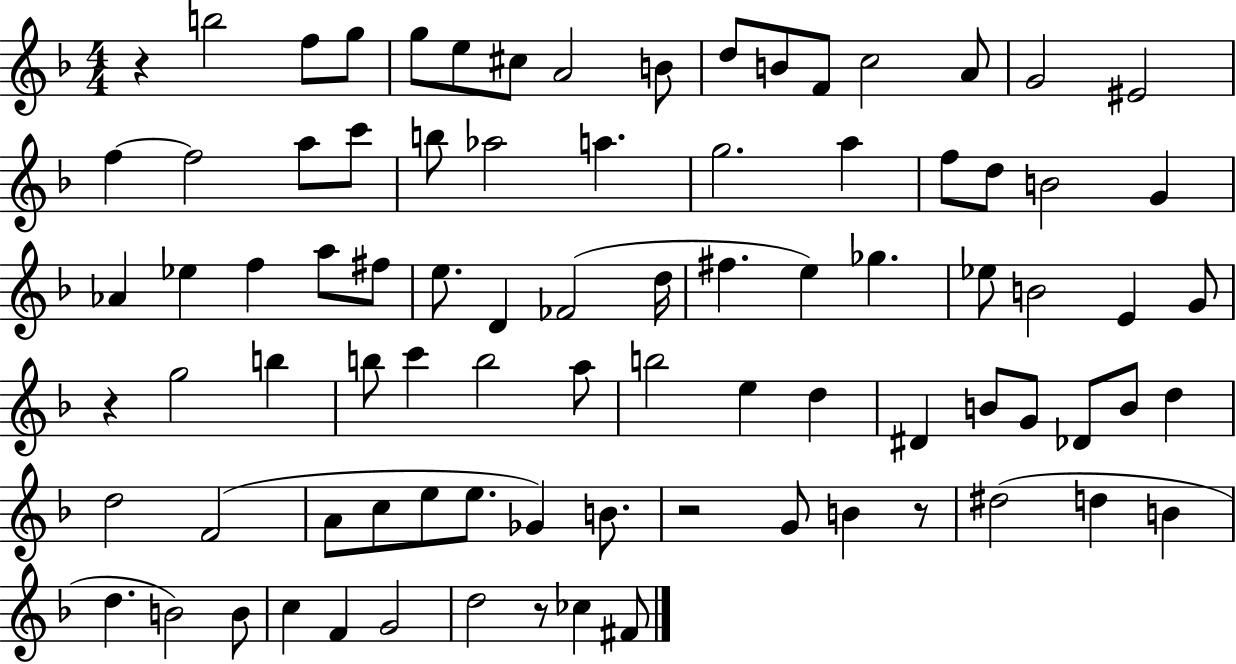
R/q B5/h F5/e G5/e G5/e E5/e C#5/e A4/h B4/e D5/e B4/e F4/e C5/h A4/e G4/h E#4/h F5/q F5/h A5/e C6/e B5/e Ab5/h A5/q. G5/h. A5/q F5/e D5/e B4/h G4/q Ab4/q Eb5/q F5/q A5/e F#5/e E5/e. D4/q Fb4/h D5/s F#5/q. E5/q Gb5/q. Eb5/e B4/h E4/q G4/e R/q G5/h B5/q B5/e C6/q B5/h A5/e B5/h E5/q D5/q D#4/q B4/e G4/e Db4/e B4/e D5/q D5/h F4/h A4/e C5/e E5/e E5/e. Gb4/q B4/e. R/h G4/e B4/q R/e D#5/h D5/q B4/q D5/q. B4/h B4/e C5/q F4/q G4/h D5/h R/e Cb5/q F#4/e